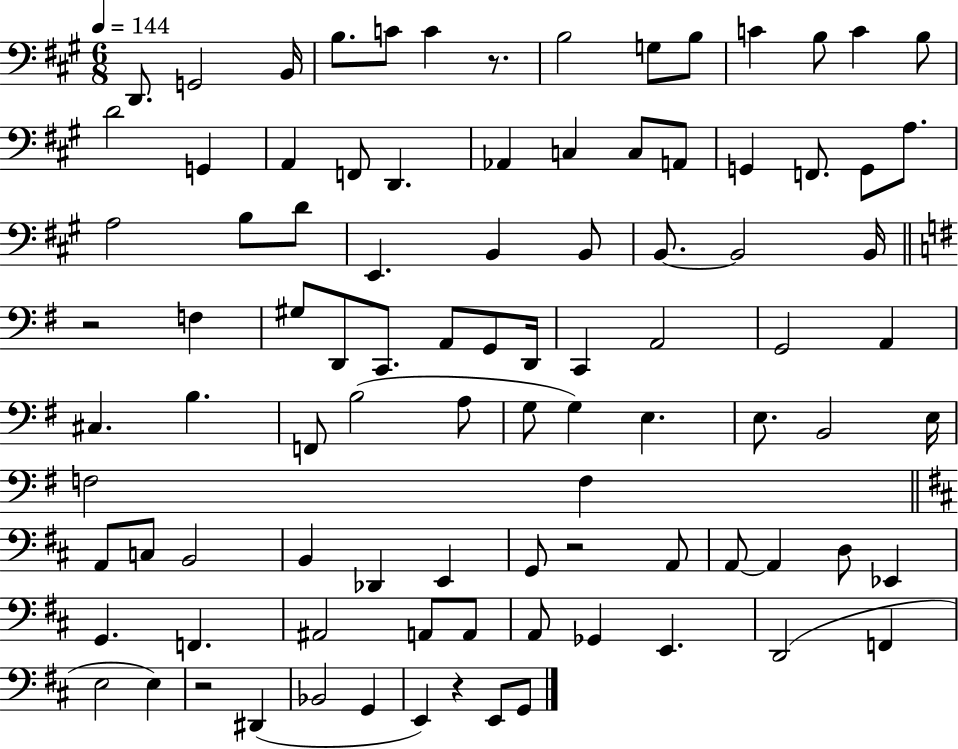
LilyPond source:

{
  \clef bass
  \numericTimeSignature
  \time 6/8
  \key a \major
  \tempo 4 = 144
  d,8. g,2 b,16 | b8. c'8 c'4 r8. | b2 g8 b8 | c'4 b8 c'4 b8 | \break d'2 g,4 | a,4 f,8 d,4. | aes,4 c4 c8 a,8 | g,4 f,8. g,8 a8. | \break a2 b8 d'8 | e,4. b,4 b,8 | b,8.~ b,2 b,16 | \bar "||" \break \key e \minor r2 f4 | gis8 d,8 c,8. a,8 g,8 d,16 | c,4 a,2 | g,2 a,4 | \break cis4. b4. | f,8 b2( a8 | g8 g4) e4. | e8. b,2 e16 | \break f2 f4 | \bar "||" \break \key d \major a,8 c8 b,2 | b,4 des,4 e,4 | g,8 r2 a,8 | a,8~ a,4 d8 ees,4 | \break g,4. f,4. | ais,2 a,8 a,8 | a,8 ges,4 e,4. | d,2( f,4 | \break e2 e4) | r2 dis,4( | bes,2 g,4 | e,4) r4 e,8 g,8 | \break \bar "|."
}